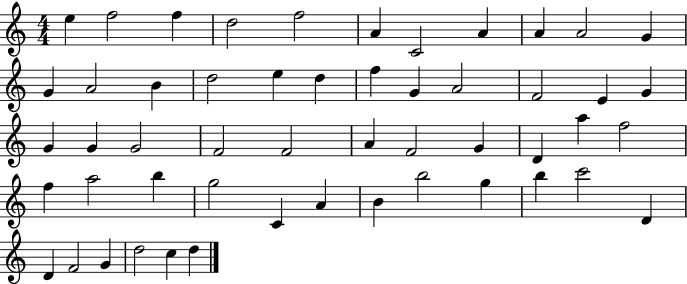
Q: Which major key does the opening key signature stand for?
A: C major